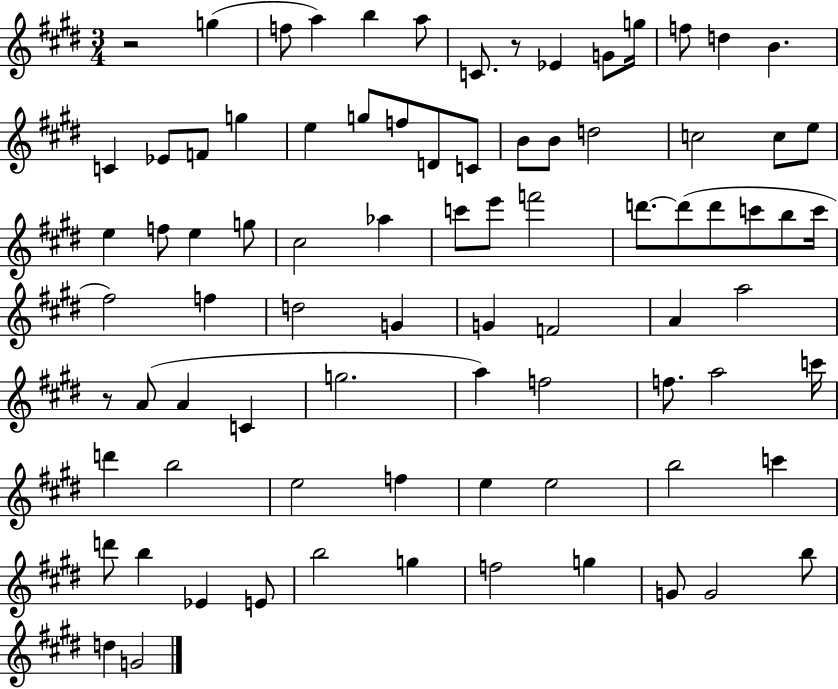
{
  \clef treble
  \numericTimeSignature
  \time 3/4
  \key e \major
  r2 g''4( | f''8 a''4) b''4 a''8 | c'8. r8 ees'4 g'8 g''16 | f''8 d''4 b'4. | \break c'4 ees'8 f'8 g''4 | e''4 g''8 f''8 d'8 c'8 | b'8 b'8 d''2 | c''2 c''8 e''8 | \break e''4 f''8 e''4 g''8 | cis''2 aes''4 | c'''8 e'''8 f'''2 | d'''8.~ d'''8( d'''8 c'''8 b''8 c'''16 | \break fis''2) f''4 | d''2 g'4 | g'4 f'2 | a'4 a''2 | \break r8 a'8( a'4 c'4 | g''2. | a''4) f''2 | f''8. a''2 c'''16 | \break d'''4 b''2 | e''2 f''4 | e''4 e''2 | b''2 c'''4 | \break d'''8 b''4 ees'4 e'8 | b''2 g''4 | f''2 g''4 | g'8 g'2 b''8 | \break d''4 g'2 | \bar "|."
}